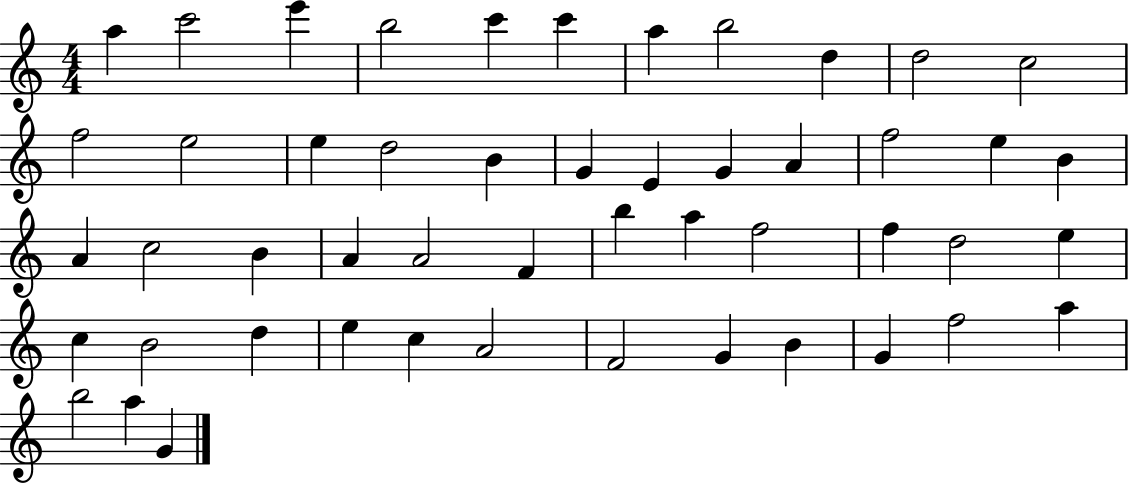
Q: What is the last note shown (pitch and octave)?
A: G4